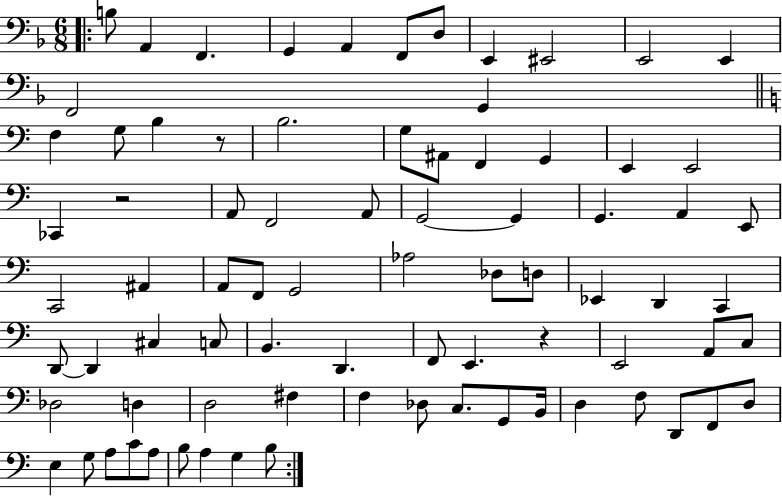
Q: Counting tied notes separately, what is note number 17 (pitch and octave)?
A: B3